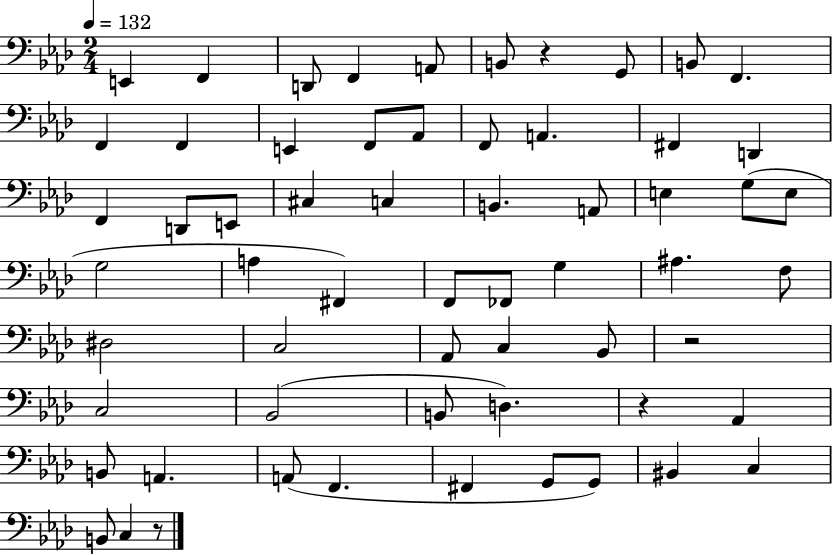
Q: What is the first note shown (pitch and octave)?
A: E2